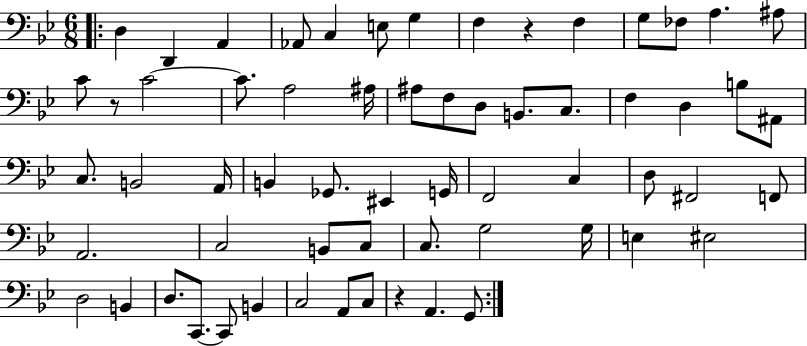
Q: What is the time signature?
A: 6/8